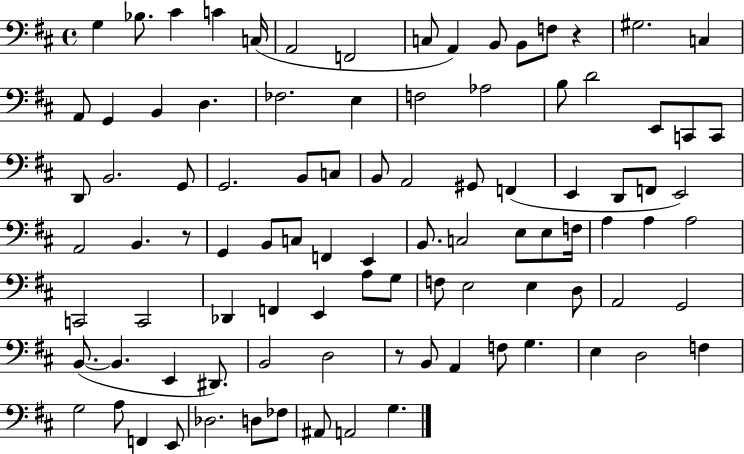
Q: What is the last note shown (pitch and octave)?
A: G3